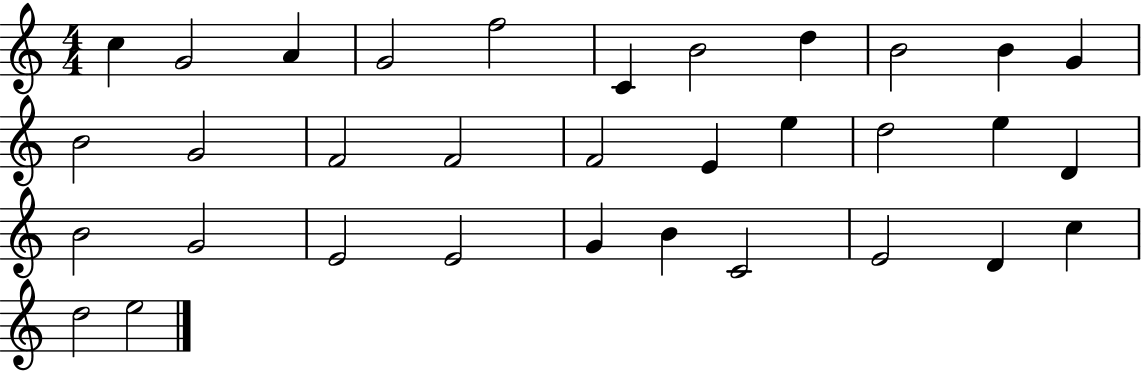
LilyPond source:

{
  \clef treble
  \numericTimeSignature
  \time 4/4
  \key c \major
  c''4 g'2 a'4 | g'2 f''2 | c'4 b'2 d''4 | b'2 b'4 g'4 | \break b'2 g'2 | f'2 f'2 | f'2 e'4 e''4 | d''2 e''4 d'4 | \break b'2 g'2 | e'2 e'2 | g'4 b'4 c'2 | e'2 d'4 c''4 | \break d''2 e''2 | \bar "|."
}